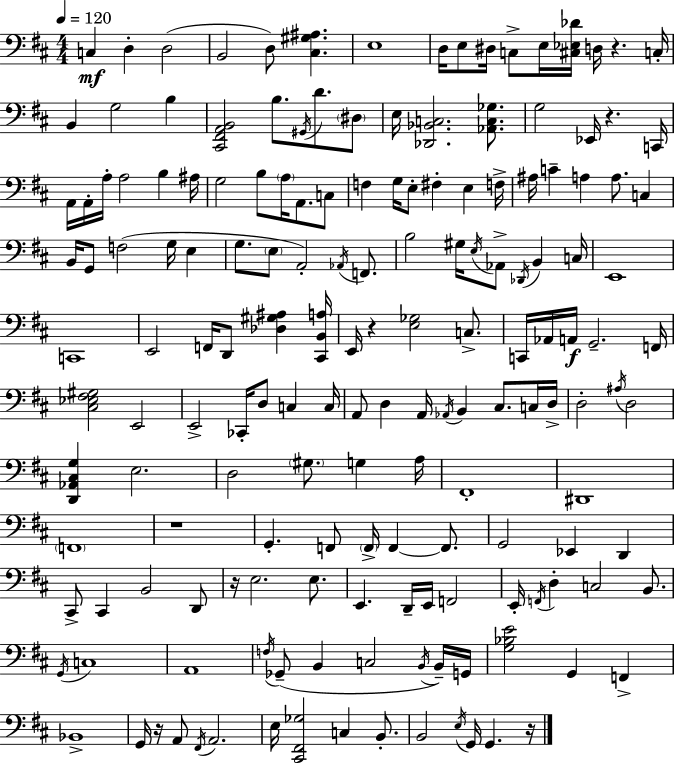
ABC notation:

X:1
T:
M:4/4
L:1/8
Q:1/4=120
K:D clef=bass
!mf!=C,2 .D,2 (D,4 | B,,4 D,) [C,^G,^A,]3 | E,8 | D,/2 E, ^D,/2 !accent!=C, E,/2 [^C,_E,_D]/2 =D,/2 z3 .=C,/2 |
B,,2 G,4 B,2 | [C,,F,,A,,B,,]4 B,3/2 {/^G,,/2} D3/2 ^D, | E,/2 [_D,,_B,,=C,]6 [_A,,=C,_G,]3/2 | G,4 _E,,/2 z3 =C,,/2 |
A,,/2 .A,,/2 .A,/2 A,4 B,2 ^A,/2 | G,4 B, A,/2 A,,3/2 =C, | =F,2 G,/2 .E, .^F,2 E,2 !accent!=F,/2 | ^A,/2 !tenuto!=C2 =A,2 =A,3/2 =C,2 |
B,,/2 G,, (=F,4 G,/2 E,2 | G,3/2 E, .A,,4) {/_A,,/2} =F,,3/2 | B,4 ^G,/2 {/E,/2} !accent!_A,, {/_D,,/2} B,,2 =C,/2 | E,,8 |
=C,,8 | E,,4 =F,,/2 D,, [_D,^G,^A,]2 [C,,B,,=A,]/2 | E,,/2 z2 [E,_G,]4 !accent!=C,3/2 | =C,,/2 _A,,/2 !f!=A,,/2 !tenuto!G,,6 =F,,/2 |
[C,_E,F,^G,]4 =E,,4 | !accent!E,,4 ._C,,/2 D, =C,2 =C,/2 | A,, D,2 A,,/2 {/_A,,/2} B,,2 C,3/2 =C,/2 !accent!D,/2 | .D,4 {/^A,/2} D,4 |
[D,,_A,,C,G,]2 E,6 | D,4 ^G,3/2 =G,2 A,/2 | .F,,8 | ^D,,8 |
=F,,8 | z8 | .G,,3 =F,, !accent!=F,,/2 =F,,2- =F,,3/2 | G,,4 _E,,2 D,,2 |
!accent!C,, C,,2 B,,4 D,, | z/2 E,6 E,3/2 | E,,3 !tenuto!D,,/2 E,,/2 =F,,4 | .E,,/2 {/=F,,/2} .D,2 =C,4 B,,3/2 |
{/G,,/2} =C,8 | A,,8 | {/=F,/2} (!tenuto!_G,, B,,2 =C,4 {/B,,/2} !tenuto!B,,/2) =G,,/2 | [G,_B,E]4 G,,2 !accent!=F,,2 |
!accent!_B,,8 | G,,/2 z/2 A,, {/F,,/2} A,,6 | E,/2 [C,,F,,_G,]4 =C,2 .B,,3/2 | B,,4 {/E,/2} G,,/2 G,,3 z/2 |]